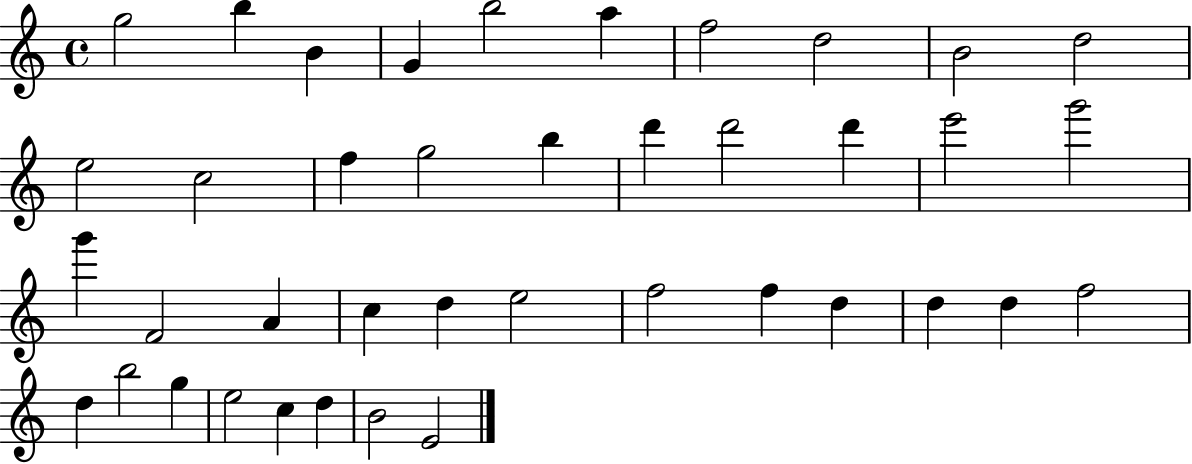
{
  \clef treble
  \time 4/4
  \defaultTimeSignature
  \key c \major
  g''2 b''4 b'4 | g'4 b''2 a''4 | f''2 d''2 | b'2 d''2 | \break e''2 c''2 | f''4 g''2 b''4 | d'''4 d'''2 d'''4 | e'''2 g'''2 | \break g'''4 f'2 a'4 | c''4 d''4 e''2 | f''2 f''4 d''4 | d''4 d''4 f''2 | \break d''4 b''2 g''4 | e''2 c''4 d''4 | b'2 e'2 | \bar "|."
}